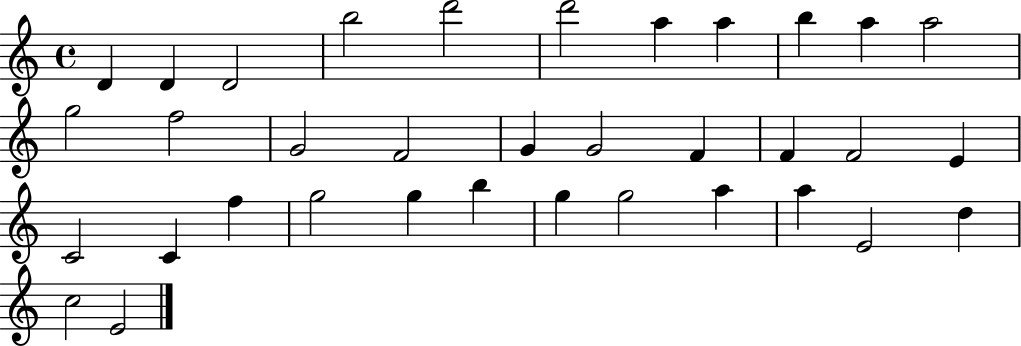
D4/q D4/q D4/h B5/h D6/h D6/h A5/q A5/q B5/q A5/q A5/h G5/h F5/h G4/h F4/h G4/q G4/h F4/q F4/q F4/h E4/q C4/h C4/q F5/q G5/h G5/q B5/q G5/q G5/h A5/q A5/q E4/h D5/q C5/h E4/h